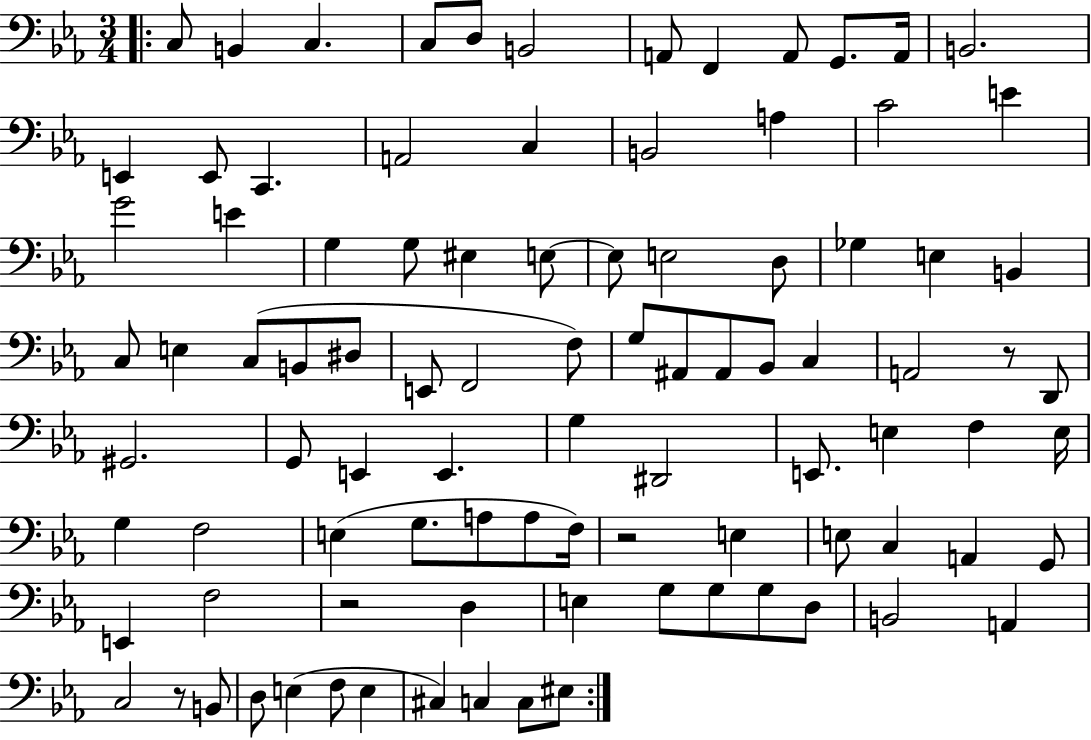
{
  \clef bass
  \numericTimeSignature
  \time 3/4
  \key ees \major
  \repeat volta 2 { \bar ".|:" c8 b,4 c4. | c8 d8 b,2 | a,8 f,4 a,8 g,8. a,16 | b,2. | \break e,4 e,8 c,4. | a,2 c4 | b,2 a4 | c'2 e'4 | \break g'2 e'4 | g4 g8 eis4 e8~ | e8 e2 d8 | ges4 e4 b,4 | \break c8 e4 c8( b,8 dis8 | e,8 f,2 f8) | g8 ais,8 ais,8 bes,8 c4 | a,2 r8 d,8 | \break gis,2. | g,8 e,4 e,4. | g4 dis,2 | e,8. e4 f4 e16 | \break g4 f2 | e4( g8. a8 a8 f16) | r2 e4 | e8 c4 a,4 g,8 | \break e,4 f2 | r2 d4 | e4 g8 g8 g8 d8 | b,2 a,4 | \break c2 r8 b,8 | d8 e4( f8 e4 | cis4) c4 c8 eis8 | }
}